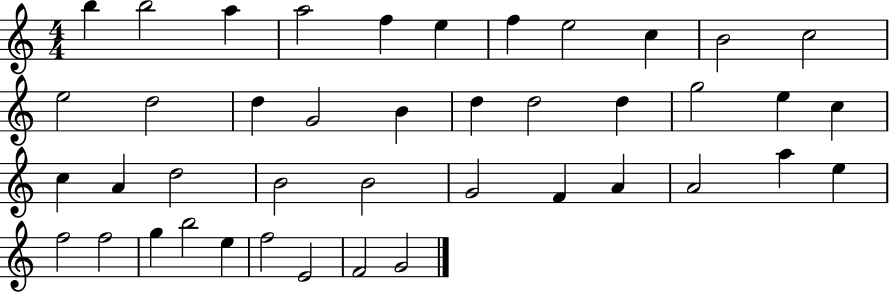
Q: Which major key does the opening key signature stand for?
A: C major